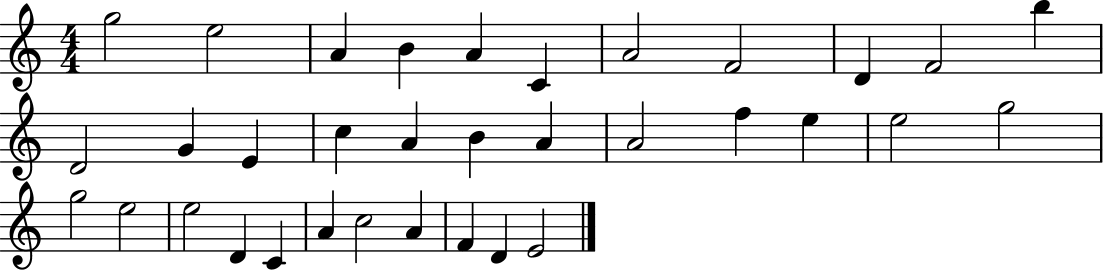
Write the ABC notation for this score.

X:1
T:
M:4/4
L:1/8
K:C
g4 e4 | A2 B2 A2 C2 | A4 F4 | D2 F4 b2 |
D4 G2 E2 | c2 A2 B2 A2 | A4 f2 e2 | e4 g4 |
g4 e4 | e4 D2 C2 | A2 c4 A2 | F2 D2 E4 |]